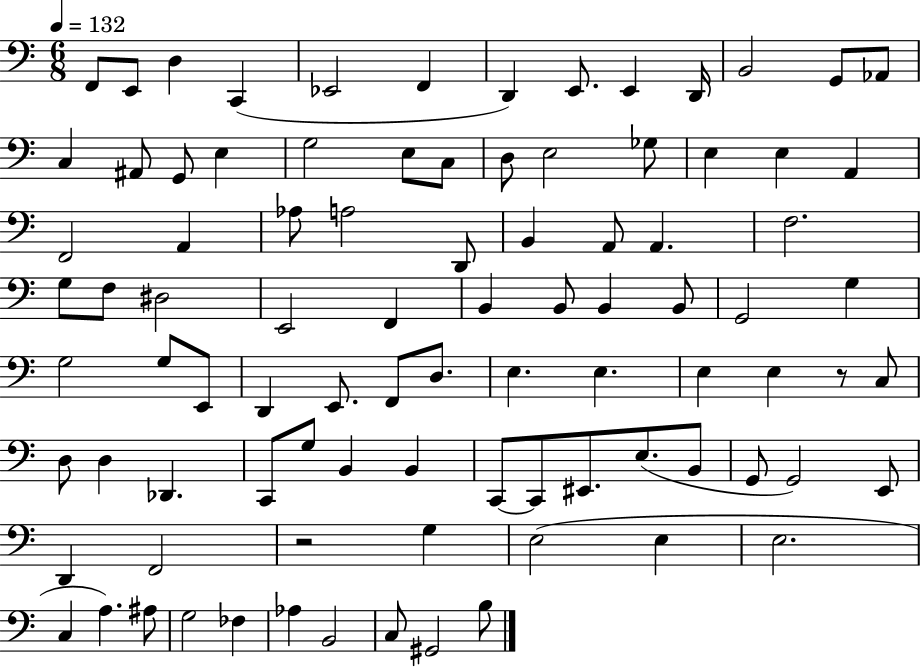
F2/e E2/e D3/q C2/q Eb2/h F2/q D2/q E2/e. E2/q D2/s B2/h G2/e Ab2/e C3/q A#2/e G2/e E3/q G3/h E3/e C3/e D3/e E3/h Gb3/e E3/q E3/q A2/q F2/h A2/q Ab3/e A3/h D2/e B2/q A2/e A2/q. F3/h. G3/e F3/e D#3/h E2/h F2/q B2/q B2/e B2/q B2/e G2/h G3/q G3/h G3/e E2/e D2/q E2/e. F2/e D3/e. E3/q. E3/q. E3/q E3/q R/e C3/e D3/e D3/q Db2/q. C2/e G3/e B2/q B2/q C2/e C2/e E#2/e. E3/e. B2/e G2/e G2/h E2/e D2/q F2/h R/h G3/q E3/h E3/q E3/h. C3/q A3/q. A#3/e G3/h Fb3/q Ab3/q B2/h C3/e G#2/h B3/e